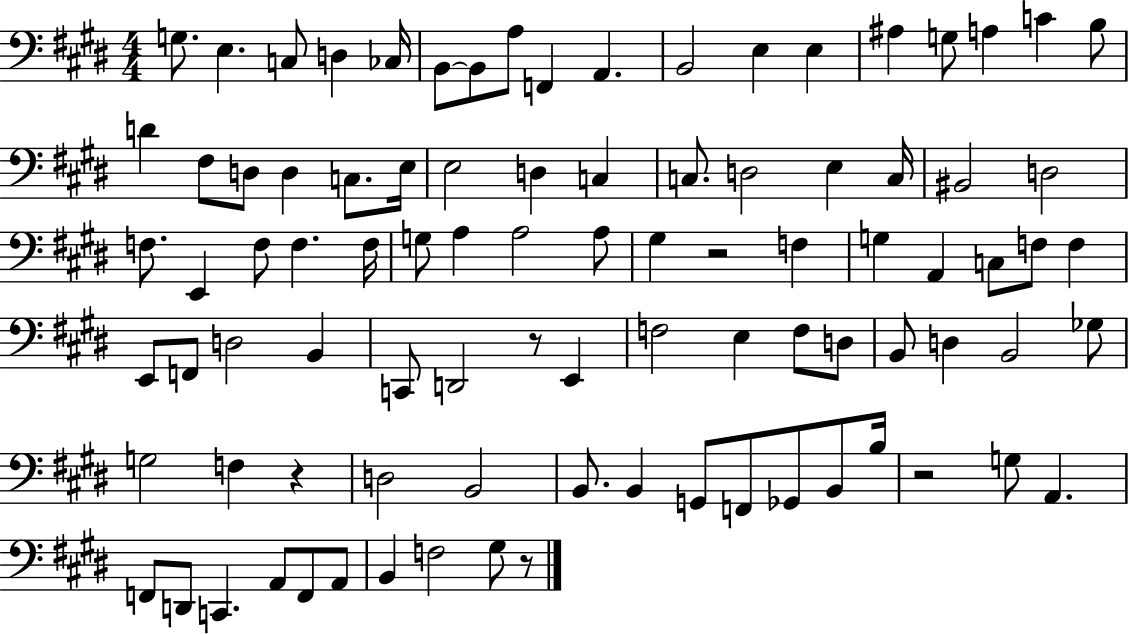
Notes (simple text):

G3/e. E3/q. C3/e D3/q Cb3/s B2/e B2/e A3/e F2/q A2/q. B2/h E3/q E3/q A#3/q G3/e A3/q C4/q B3/e D4/q F#3/e D3/e D3/q C3/e. E3/s E3/h D3/q C3/q C3/e. D3/h E3/q C3/s B#2/h D3/h F3/e. E2/q F3/e F3/q. F3/s G3/e A3/q A3/h A3/e G#3/q R/h F3/q G3/q A2/q C3/e F3/e F3/q E2/e F2/e D3/h B2/q C2/e D2/h R/e E2/q F3/h E3/q F3/e D3/e B2/e D3/q B2/h Gb3/e G3/h F3/q R/q D3/h B2/h B2/e. B2/q G2/e F2/e Gb2/e B2/e B3/s R/h G3/e A2/q. F2/e D2/e C2/q. A2/e F2/e A2/e B2/q F3/h G#3/e R/e